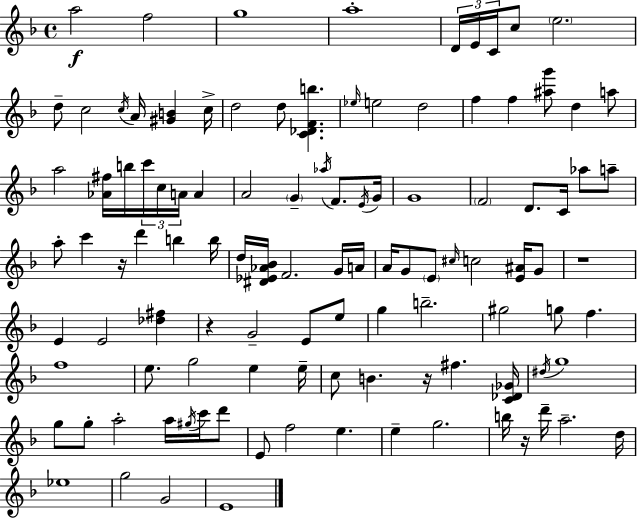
X:1
T:
M:C
L:1/8
K:Dm
!f!a4 f4 | g8 | .a8 | (3D/2 E/2 C/2 c e6 |
!tenuto!d c4 {/c/2} A/2 [^G=B]2 !accent!c/2 | d4 d [C_DF=b]3 | {_e/2} =e4 d4 | f2 f2 [^ag'] d2 =a |
a4 [_A^f]/2 =b/2 (3c'/2 c/2 =A/2 =A2 | A4 !tenuto!G2 {/_a/2} F3/2 {/E/2} G/2 | G8 | F4 D3/2 C/2 _a !tenuto!=a |
.a c'2 z/2 d'2 =b2 =b/2 | d/2 [^D_E_AB]/2 F6 G/2 =A/2 | A/2 G E {^c/2} =c4 [E^A]/2 G | z8 |
E2 E4 [_d^f]2 | z2 !tenuto!G4 E e | g2 !tenuto!=b6 | ^g4 =g f3 |
f8 | e3/2 g4 e2 !tenuto!e/2 | c =B3 z/2 ^f3 [C_D_G]/2 | {/^d/2} g8 |
g .g .a4 a/2 {/^g/2} c'/2 d' | E f4 e3 | !tenuto!e2 g6 | =b/2 z/2 !tenuto!d'/2 !tenuto!a6 d/2 |
_e8 | g4 G4 | E8 |]